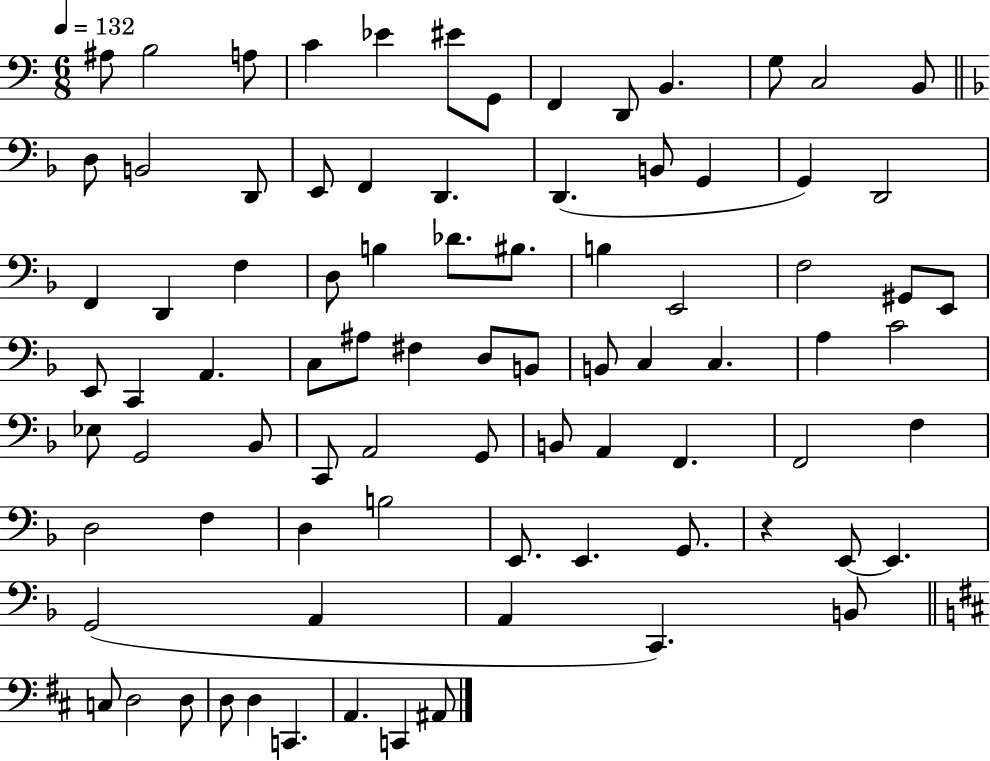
{
  \clef bass
  \numericTimeSignature
  \time 6/8
  \key c \major
  \tempo 4 = 132
  ais8 b2 a8 | c'4 ees'4 eis'8 g,8 | f,4 d,8 b,4. | g8 c2 b,8 | \break \bar "||" \break \key d \minor d8 b,2 d,8 | e,8 f,4 d,4. | d,4.( b,8 g,4 | g,4) d,2 | \break f,4 d,4 f4 | d8 b4 des'8. bis8. | b4 e,2 | f2 gis,8 e,8 | \break e,8 c,4 a,4. | c8 ais8 fis4 d8 b,8 | b,8 c4 c4. | a4 c'2 | \break ees8 g,2 bes,8 | c,8 a,2 g,8 | b,8 a,4 f,4. | f,2 f4 | \break d2 f4 | d4 b2 | e,8. e,4. g,8. | r4 e,8~ e,4. | \break g,2( a,4 | a,4 c,4.) b,8 | \bar "||" \break \key d \major c8 d2 d8 | d8 d4 c,4. | a,4. c,4 ais,8 | \bar "|."
}